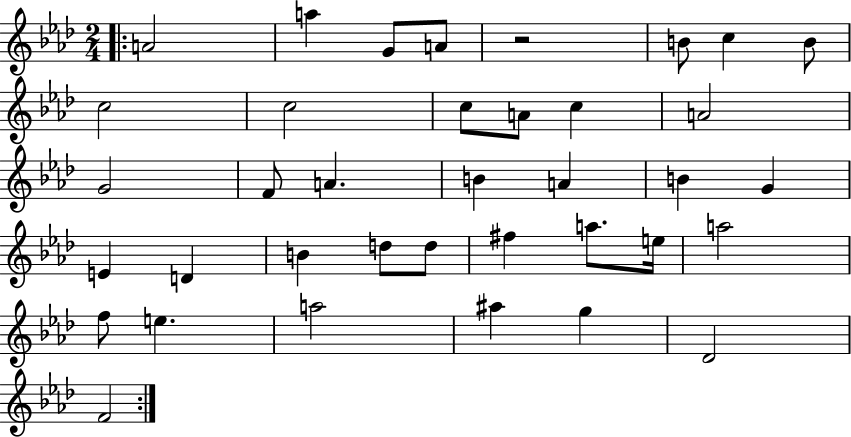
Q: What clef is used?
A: treble